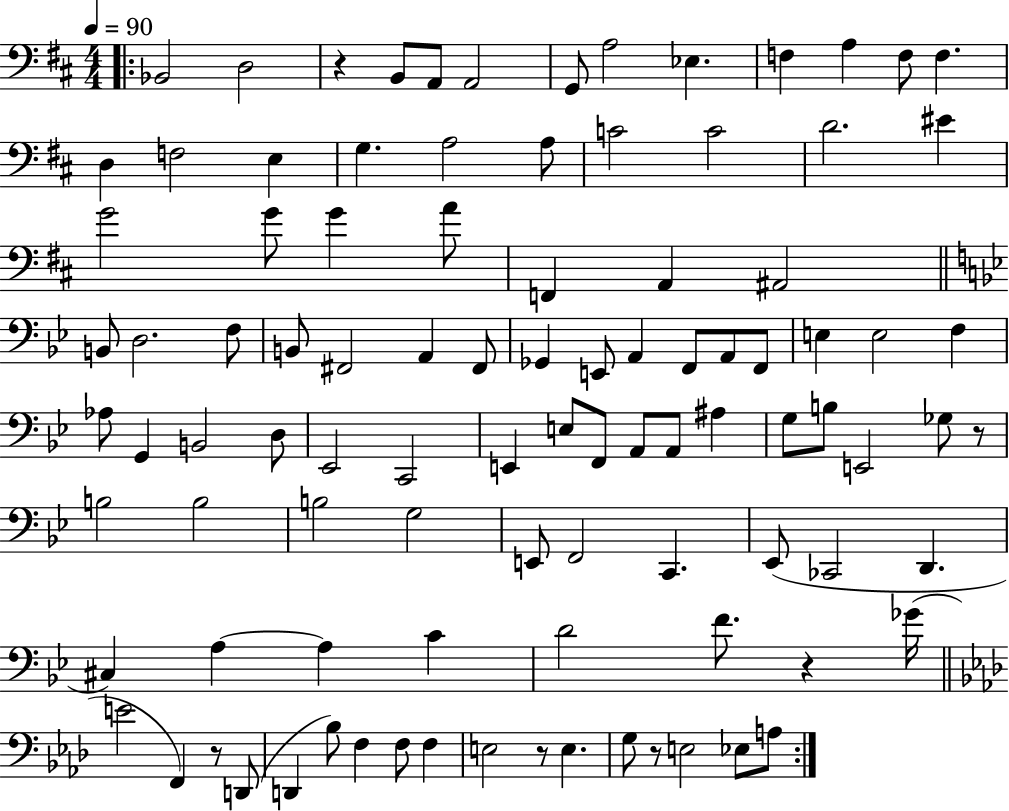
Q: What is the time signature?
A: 4/4